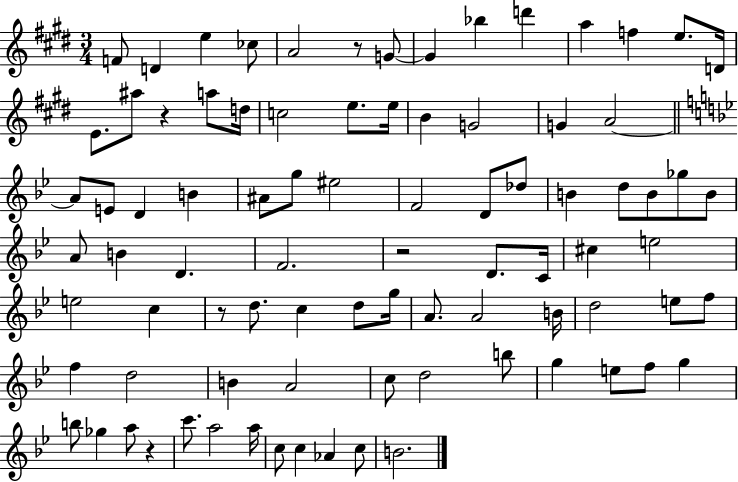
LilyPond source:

{
  \clef treble
  \numericTimeSignature
  \time 3/4
  \key e \major
  f'8 d'4 e''4 ces''8 | a'2 r8 g'8~ | g'4 bes''4 d'''4 | a''4 f''4 e''8. d'16 | \break e'8. ais''8 r4 a''8 d''16 | c''2 e''8. e''16 | b'4 g'2 | g'4 a'2~ | \break \bar "||" \break \key bes \major a'8 e'8 d'4 b'4 | ais'8 g''8 eis''2 | f'2 d'8 des''8 | b'4 d''8 b'8 ges''8 b'8 | \break a'8 b'4 d'4. | f'2. | r2 d'8. c'16 | cis''4 e''2 | \break e''2 c''4 | r8 d''8. c''4 d''8 g''16 | a'8. a'2 b'16 | d''2 e''8 f''8 | \break f''4 d''2 | b'4 a'2 | c''8 d''2 b''8 | g''4 e''8 f''8 g''4 | \break b''8 ges''4 a''8 r4 | c'''8. a''2 a''16 | c''8 c''4 aes'4 c''8 | b'2. | \break \bar "|."
}